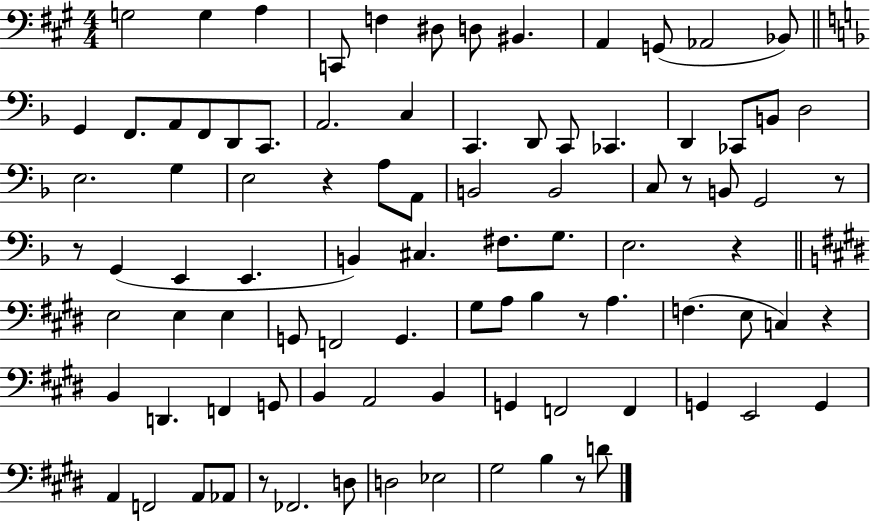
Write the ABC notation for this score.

X:1
T:
M:4/4
L:1/8
K:A clef=bass
=G,4 =G,2 A,2 | =C,, =F,2 ^D, =D, ^B,,3 | A,,2 (=G,, _A,,4 _B,,) ||
K:Dm clef=bass
G,,2 F,,3/2 A,, F,, D,, C,,3/2 | A,,6 C,2 | C,,3 D,, C,, _C,,3 | D,,2 _C,, =B,, D,4 |
E,6 G,2 | E,4 z2 A, A,, | =B,,4 =B,,4 | C, z =B,, G,,4 z |
z (G,,2 E,,2 E,,3 | =B,,2) ^C,3 ^F,3/2 G,3/2 | E,6 z2 ||
K:E clef=bass
E,4 E,2 E,2 | =G,, =F,,4 =G,,3 | G, A, B,2 z A,3 | (=F,3 E, =C,2) z2 |
B,,2 =D,,3 =F,,2 =G,, | B,,2 A,,4 B,,2 | =G,,2 =F,,4 =F,,2 | =G,,2 E,,4 =G,,2 |
A,,2 =F,,4 A,, _A,, | z _F,,6 =D, | =D,4 _E,4 | G,4 B,2 z =D |]